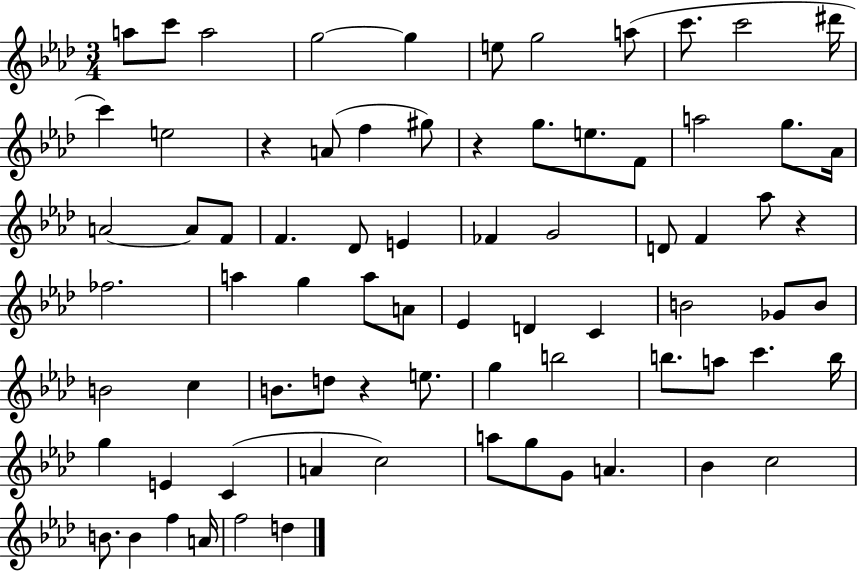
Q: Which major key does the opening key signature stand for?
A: Ab major